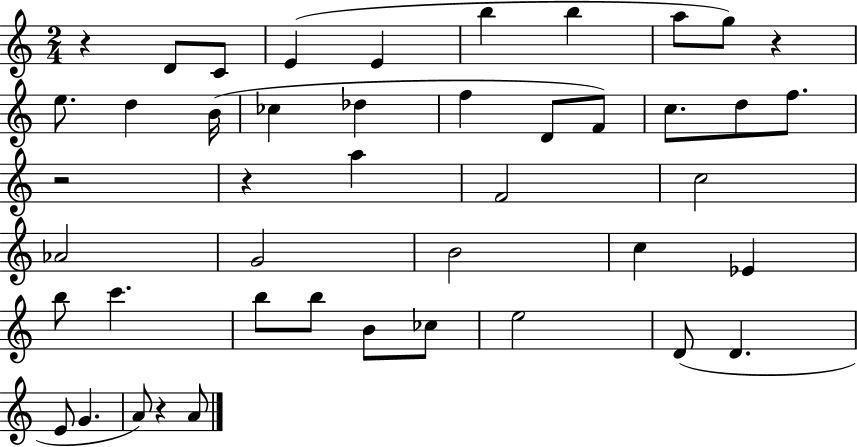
{
  \clef treble
  \numericTimeSignature
  \time 2/4
  \key c \major
  r4 d'8 c'8 | e'4( e'4 | b''4 b''4 | a''8 g''8) r4 | \break e''8. d''4 b'16( | ces''4 des''4 | f''4 d'8 f'8) | c''8. d''8 f''8. | \break r2 | r4 a''4 | f'2 | c''2 | \break aes'2 | g'2 | b'2 | c''4 ees'4 | \break b''8 c'''4. | b''8 b''8 b'8 ces''8 | e''2 | d'8( d'4. | \break e'8 g'4. | a'8) r4 a'8 | \bar "|."
}